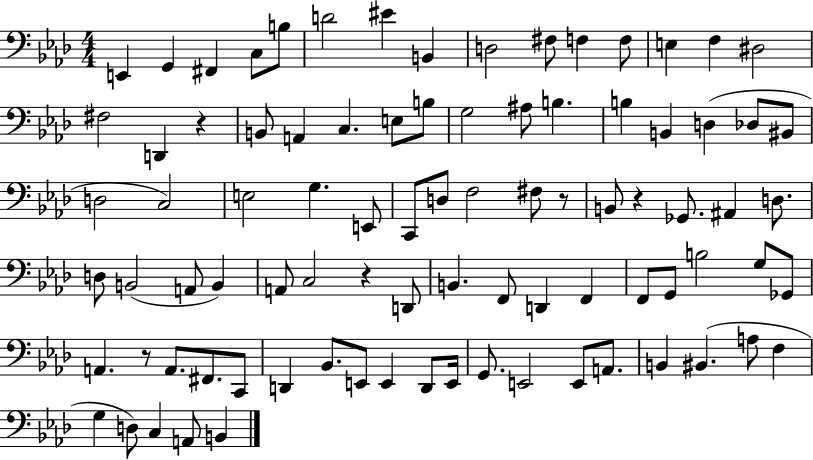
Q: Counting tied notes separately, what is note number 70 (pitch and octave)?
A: G2